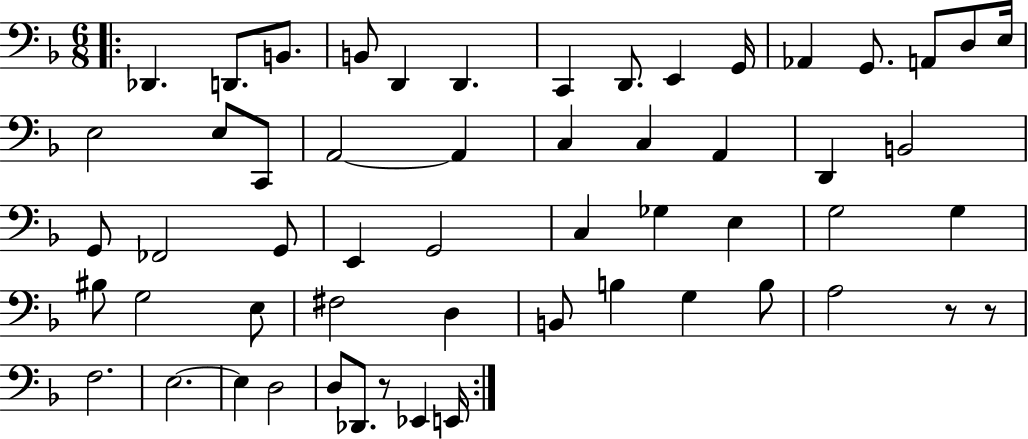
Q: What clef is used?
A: bass